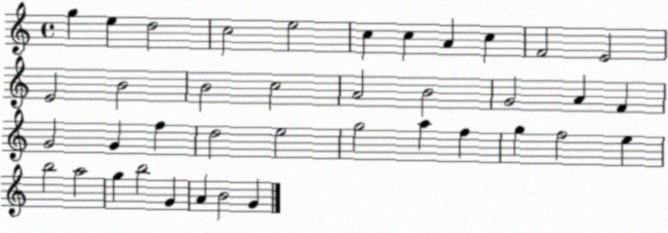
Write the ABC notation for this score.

X:1
T:
M:C
L:1/8
K:C
g2 e2 d4 | c4 e4 | c2 c2 A2 c2 | F4 E4 |
E4 B4 | B4 c4 | A4 B4 | G4 A2 F2 |
G4 G2 f2 | d4 e4 | g4 a2 f2 | g2 f4 e2 |
b4 a4 | g2 b4 G2 | A2 B4 G2 |]